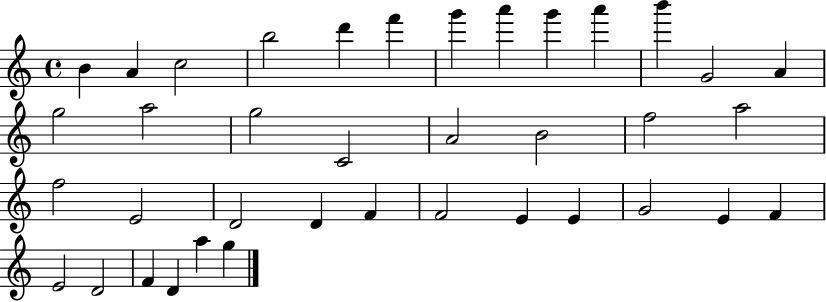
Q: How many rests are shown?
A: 0